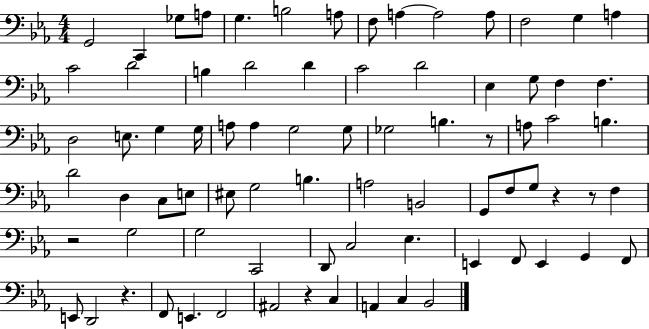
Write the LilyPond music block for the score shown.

{
  \clef bass
  \numericTimeSignature
  \time 4/4
  \key ees \major
  g,2 c,4 ges8 a8 | g4. b2 a8 | f8 a4~ a2 a8 | f2 g4 a4 | \break c'2 d'2 | b4 d'2 d'4 | c'2 d'2 | ees4 g8 f4 f4. | \break d2 e8. g4 g16 | a8 a4 g2 g8 | ges2 b4. r8 | a8 c'2 b4. | \break d'2 d4 c8 e8 | eis8 g2 b4. | a2 b,2 | g,8 f8 g8 r4 r8 f4 | \break r2 g2 | g2 c,2 | d,8 c2 ees4. | e,4 f,8 e,4 g,4 f,8 | \break e,8 d,2 r4. | f,8 e,4. f,2 | ais,2 r4 c4 | a,4 c4 bes,2 | \break \bar "|."
}